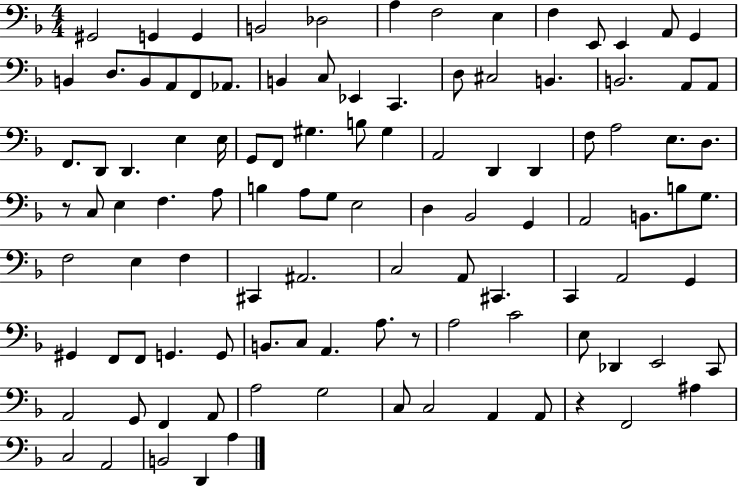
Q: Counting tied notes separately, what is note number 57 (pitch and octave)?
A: G2